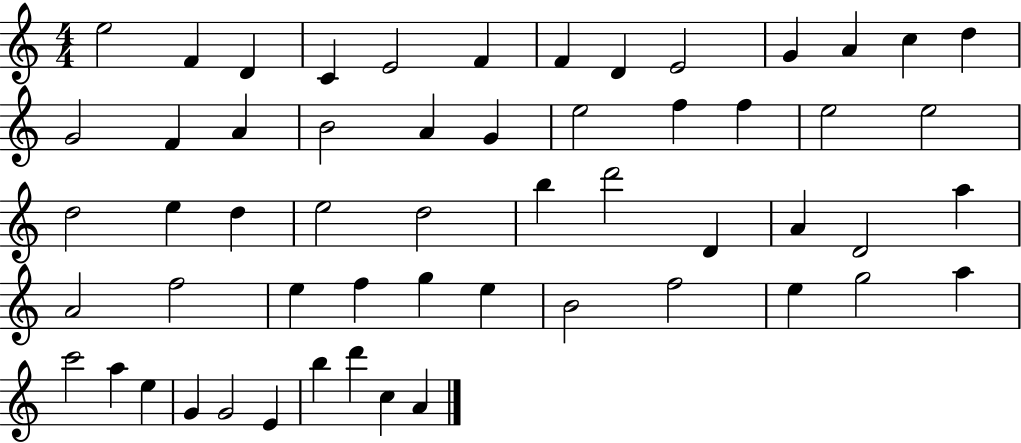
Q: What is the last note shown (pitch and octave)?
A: A4